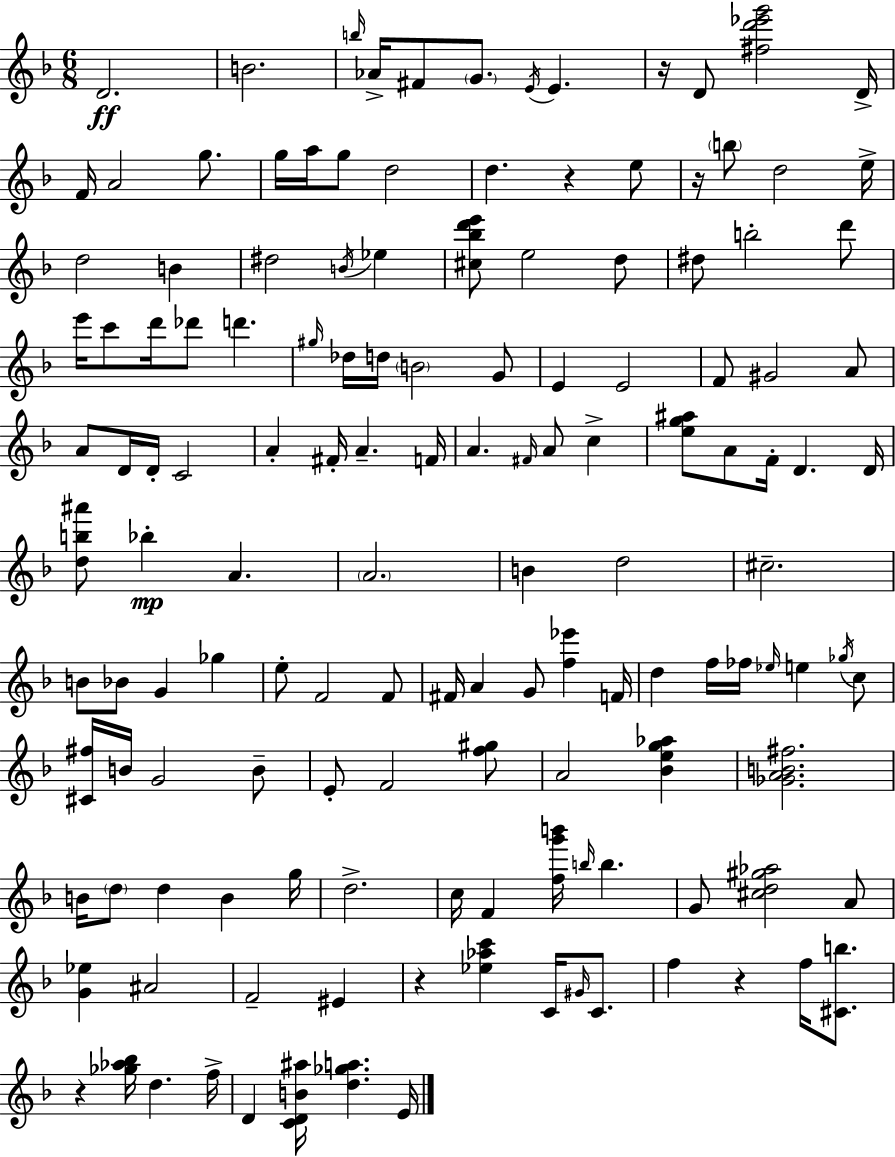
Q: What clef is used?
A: treble